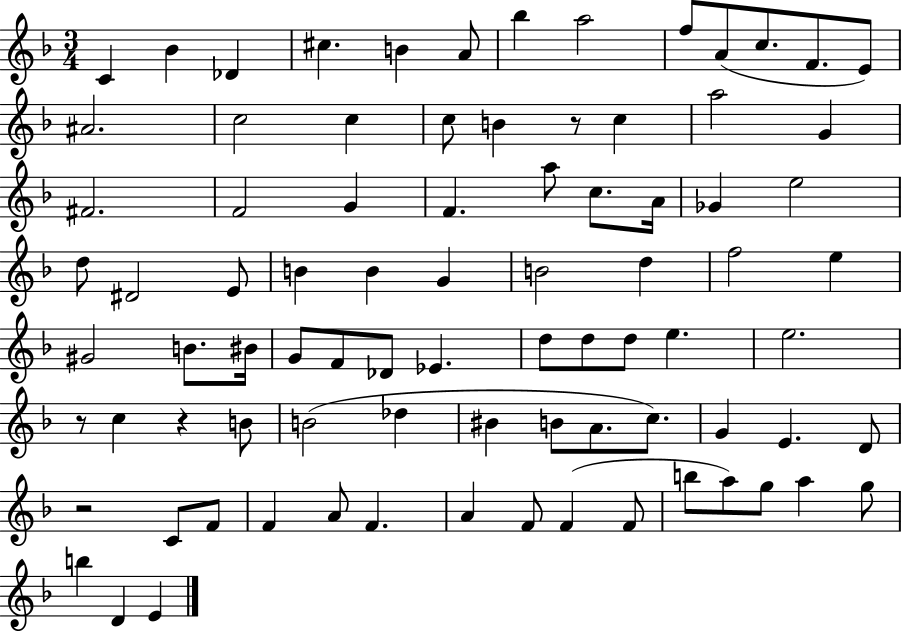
C4/q Bb4/q Db4/q C#5/q. B4/q A4/e Bb5/q A5/h F5/e A4/e C5/e. F4/e. E4/e A#4/h. C5/h C5/q C5/e B4/q R/e C5/q A5/h G4/q F#4/h. F4/h G4/q F4/q. A5/e C5/e. A4/s Gb4/q E5/h D5/e D#4/h E4/e B4/q B4/q G4/q B4/h D5/q F5/h E5/q G#4/h B4/e. B#4/s G4/e F4/e Db4/e Eb4/q. D5/e D5/e D5/e E5/q. E5/h. R/e C5/q R/q B4/e B4/h Db5/q B#4/q B4/e A4/e. C5/e. G4/q E4/q. D4/e R/h C4/e F4/e F4/q A4/e F4/q. A4/q F4/e F4/q F4/e B5/e A5/e G5/e A5/q G5/e B5/q D4/q E4/q